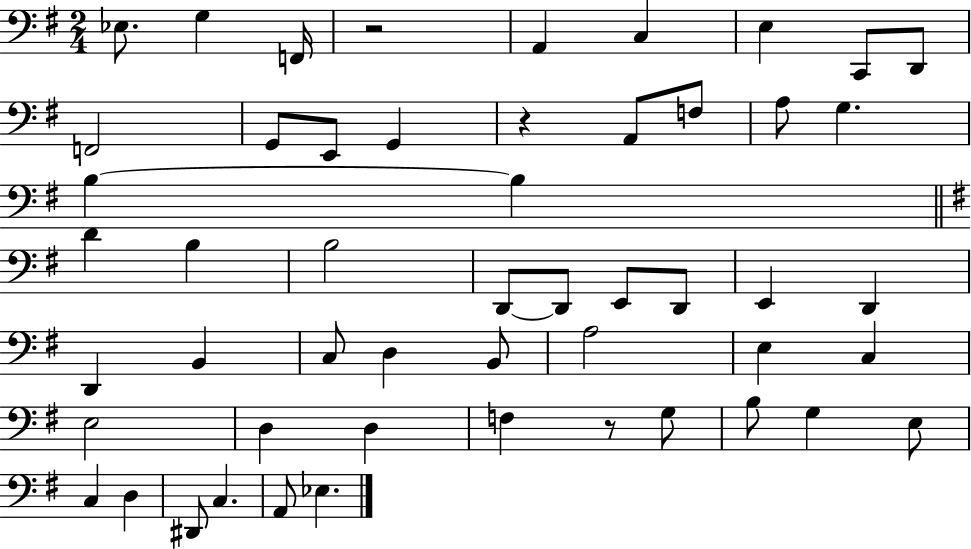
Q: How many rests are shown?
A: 3